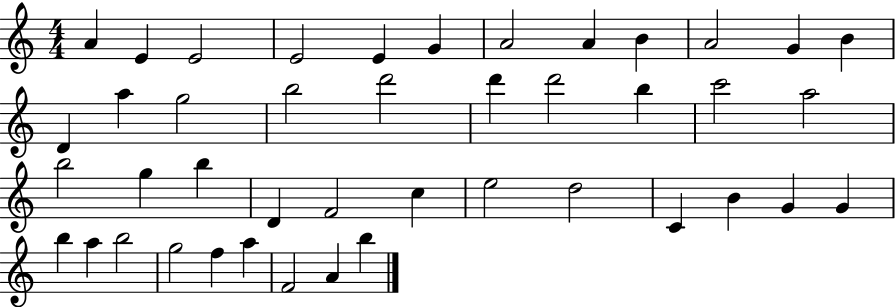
X:1
T:
M:4/4
L:1/8
K:C
A2 E2 E4 | E4 E2 G2 | A4 A2 B2 | A4 G2 B2 |
D2 a2 g4 | b4 d'4 | d'2 d'4 b2 | c'4 a4 |
b4 g2 b2 | D2 F4 c2 | e4 d4 | C2 B2 G2 G2 |
b2 a2 b4 | g4 f2 a2 | F4 A2 b2 |]